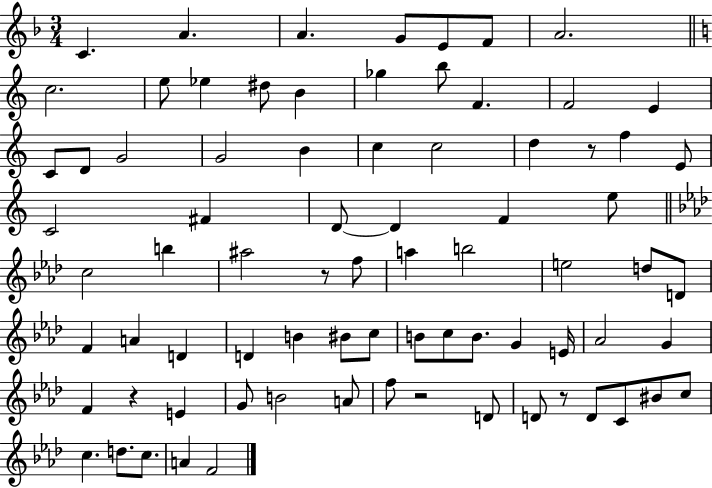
X:1
T:
M:3/4
L:1/8
K:F
C3 A3 | A3 G E F | A6 ||
K:Am
c6 | e _e2 ^d B2 | _g2 b F3 | F4 E2 |
C D G4 | G4 B2 | c2 c4 | d2 z f2 E |
C4 ^F2 | D- D2 F2 e ||
K:Ab
c4 =b2 | ^a4 z f | =a2 =b4 | =e4 =d =D |
F2 =A2 =D2 | =D2 =B2 ^B c | =B c =B3/2 G2 =E/2 | A4 G2 |
F2 z2 =E2 | G =B4 =A | f z4 =D | =D z =D C ^B c |
c3 =d3/2 c3/2 | =A2 F4 |]